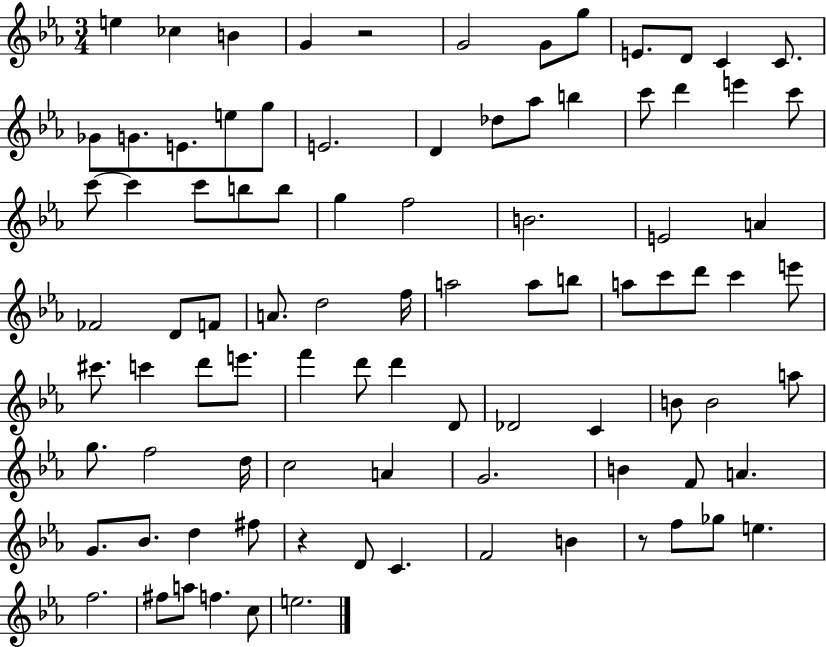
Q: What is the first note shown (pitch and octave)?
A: E5